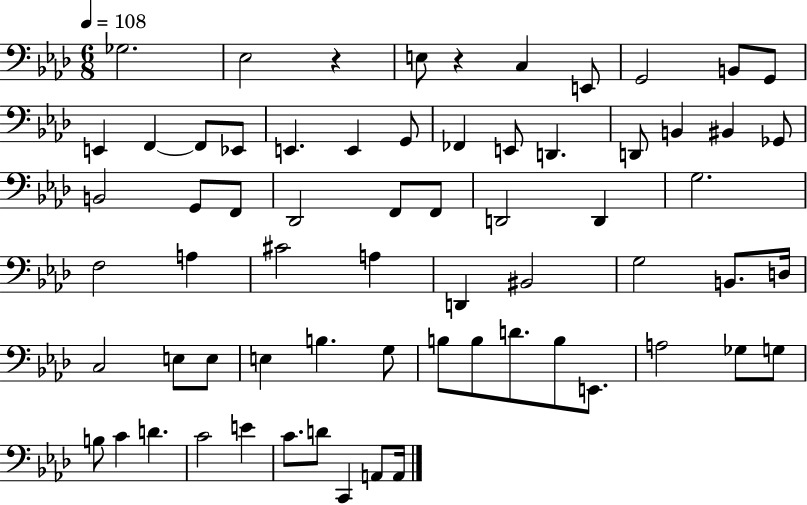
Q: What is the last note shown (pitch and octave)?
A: A2